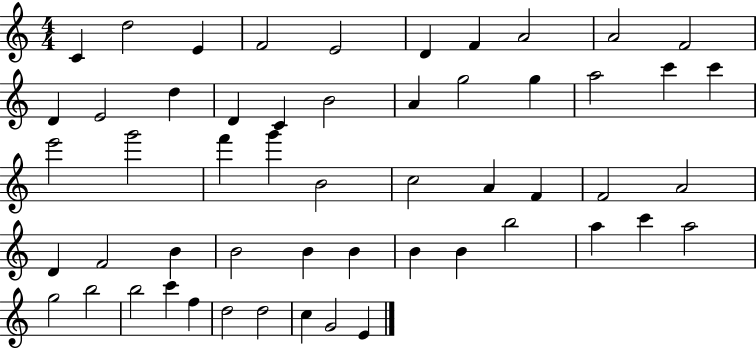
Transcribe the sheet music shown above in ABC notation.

X:1
T:
M:4/4
L:1/8
K:C
C2 d4 E2 | F4 E4 | D2 F2 A4 | A4 F4 |
D2 E4 d2 | D2 C2 B4 | A2 g4 g2 | a4 c'2 c'2 |
e'4 g'4 | f'2 g'2 B4 | c4 A2 F2 | F4 A4 |
D2 F4 B2 | B4 B2 B2 | B2 B2 b4 | a2 c'2 a4 |
g4 b4 | b4 c'2 f2 | d4 d4 | c2 G4 E2 |]